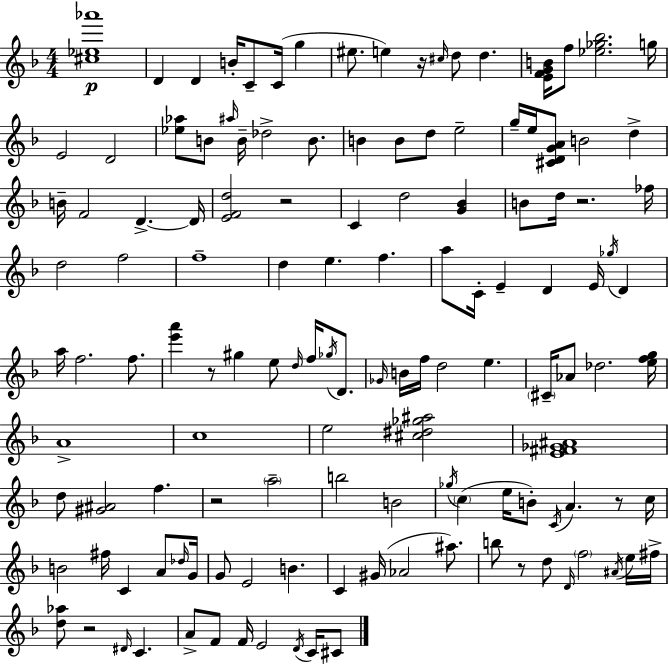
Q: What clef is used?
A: treble